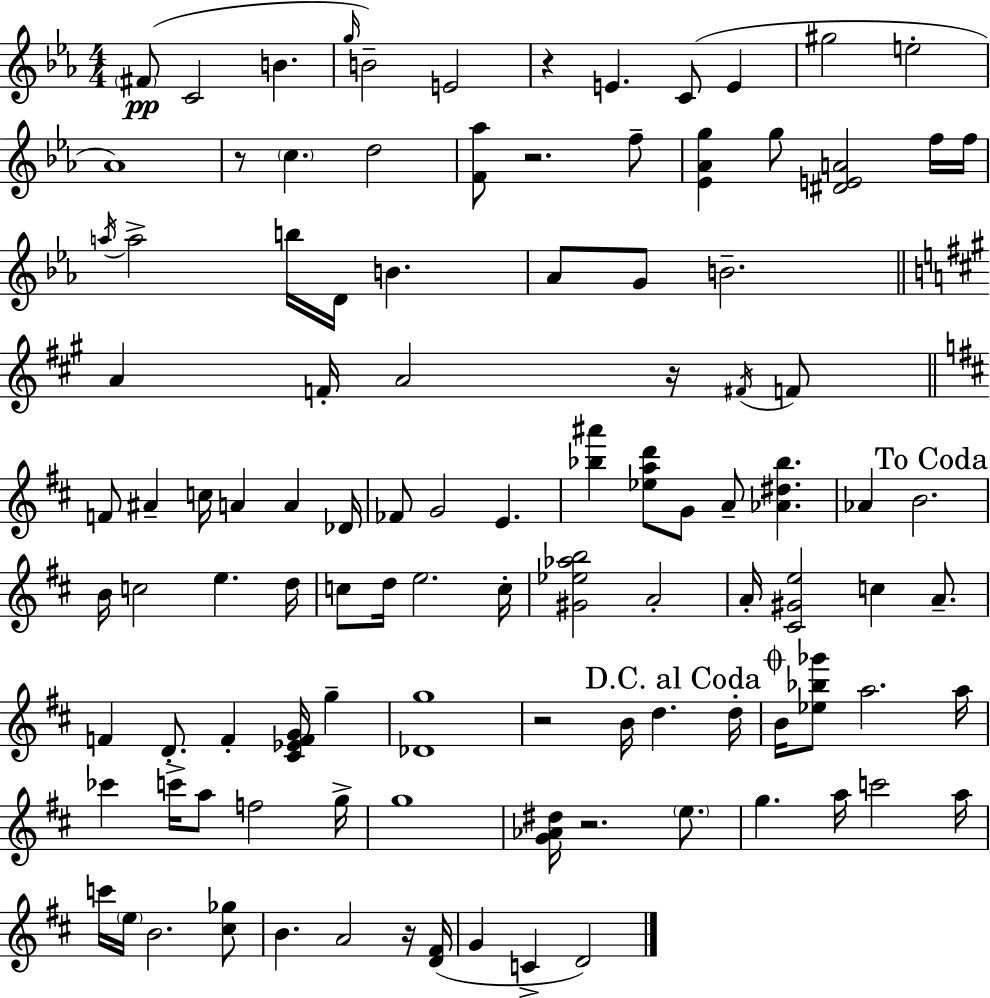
{
  \clef treble
  \numericTimeSignature
  \time 4/4
  \key c \minor
  \parenthesize fis'8(\pp c'2 b'4. | \grace { g''16 } b'2--) e'2 | r4 e'4. c'8( e'4 | gis''2 e''2-. | \break aes'1) | r8 \parenthesize c''4. d''2 | <f' aes''>8 r2. f''8-- | <ees' aes' g''>4 g''8 <dis' e' a'>2 f''16 f''16 | \break \acciaccatura { a''16 } a''2-> b''16 d'16 b'4. | aes'8 g'8 b'2.-- | \bar "||" \break \key a \major a'4 f'16-. a'2 r16 \acciaccatura { fis'16 } f'8 | \bar "||" \break \key d \major f'8 ais'4-- c''16 a'4 a'4 des'16 | fes'8 g'2 e'4. | <bes'' ais'''>4 <ees'' a'' d'''>8 g'8 a'8-- <aes' dis'' bes''>4. | aes'4 b'2. | \break \once \override Score.RehearsalMark.break-visibility = #begin-of-line-invisible \once \override Score.RehearsalMark.self-alignment-X = #RIGHT \mark "To Coda" b'16 c''2 e''4. d''16 | c''8 d''16 e''2. c''16-. | <gis' ees'' aes'' b''>2 a'2-. | a'16-. <cis' gis' e''>2 c''4 a'8.-- | \break f'4 d'8.-. f'4-. <cis' ees' f' g'>16 g''4-- | <des' g''>1 | r2 b'16 d''4. d''16-. | \once \override Score.RehearsalMark.break-visibility = #begin-of-line-invisible \once \override Score.RehearsalMark.self-alignment-X = #RIGHT \mark "D.C. al Coda" <>^\markup { \musicglyph "scripts.coda" } b'16 <ees'' bes'' ges'''>8 a''2. a''16 | \break ces'''4 c'''16-> a''8 f''2 g''16-> | g''1 | <g' aes' dis''>16 r2. \parenthesize e''8. | g''4. a''16 c'''2 a''16 | \break c'''16 \parenthesize e''16 b'2. <cis'' ges''>8 | b'4. a'2 r16 <d' fis'>16( | g'4 c'4-> d'2) | \bar "|."
}